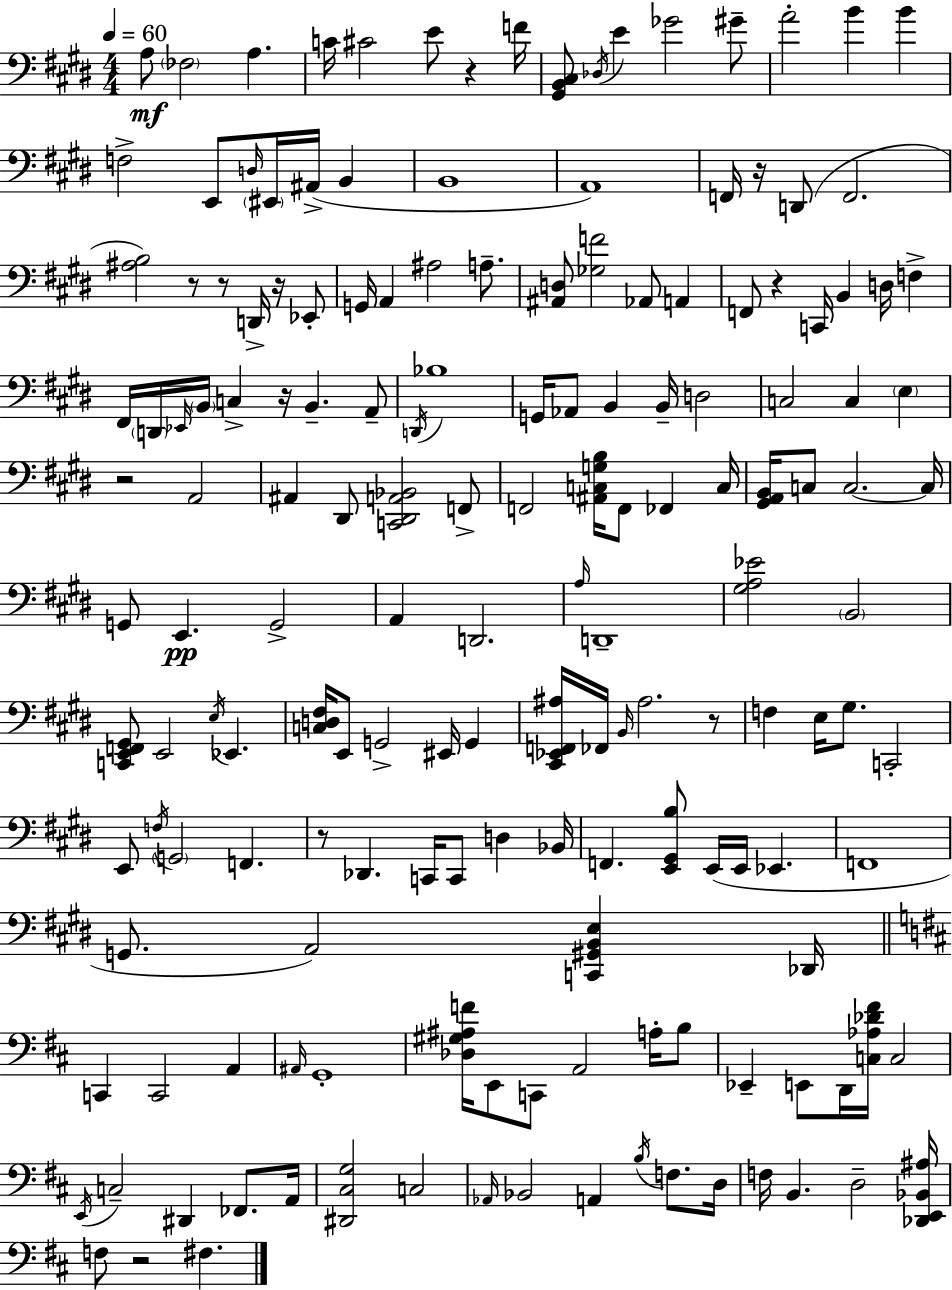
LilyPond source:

{
  \clef bass
  \numericTimeSignature
  \time 4/4
  \key e \major
  \tempo 4 = 60
  a8\mf \parenthesize fes2 a4. | c'16 cis'2 e'8 r4 f'16 | <gis, b, cis>8 \acciaccatura { des16 } e'4 ges'2 gis'8-- | a'2-. b'4 b'4 | \break f2-> e,8 \grace { d16 } \parenthesize eis,16 ais,16->( b,4 | b,1 | a,1) | f,16 r16 d,8( f,2. | \break <ais b>2) r8 r8 d,16-> r16 ees,8-. | g,16 a,4 ais2 a8.-- | <ais, d>8 <ges f'>2 aes,8 a,4 | f,8 r4 c,16 b,4 d16 f4-> | \break fis,16 \parenthesize d,16 \grace { ees,16 } \parenthesize b,16 c4-> r16 b,4.-- a,8-- | \acciaccatura { d,16 } bes1 | g,16 aes,8 b,4 b,16-- d2 | c2 c4 \parenthesize e4 | \break r2 a,2 | ais,4 dis,8 <c, dis, a, bes,>2 f,8-> | f,2 <ais, c g b>16 f,8 fes,4 c16 | <gis, a, b,>16 c8 c2.~ c16 | \break g,8 e,4.\pp g,2-> | a,4 d,2. | \grace { a16 } d,1-- | <gis a ees'>2 \parenthesize b,2 | \break <c, e, f, gis,>8 e,2 \acciaccatura { e16 } ees,4. | <c d fis>16 e,8 g,2-> eis,16 g,4 | <cis, ees, f, ais>16 fes,16 \grace { b,16 } ais2. r8 | f4 e16 gis8. c,2-. | \break e,8 \acciaccatura { f16 } \parenthesize g,2 f,4. | r8 des,4. c,16 c,8 d4 bes,16 | f,4. <e, gis, b>8 e,16( e,16 ees,4. | f,1 | \break g,8. a,2) <c, gis, b, e>4 des,16 | \bar "||" \break \key d \major c,4 c,2 a,4 | \grace { ais,16 } g,1-. | <des gis ais f'>16 e,8 c,8 a,2 a16-. b8 | ees,4-- e,8 d,16 <c aes des' fis'>16 c2 | \break \acciaccatura { e,16 } c2-- dis,4 fes,8. a,16 | <dis, cis g>2 c2 | \grace { aes,16 } bes,2 a,4 \acciaccatura { b16 } f8. d16 | f16 b,4. d2-- <des, e, bes, ais>16 | \break f8 r2 fis4. | \bar "|."
}